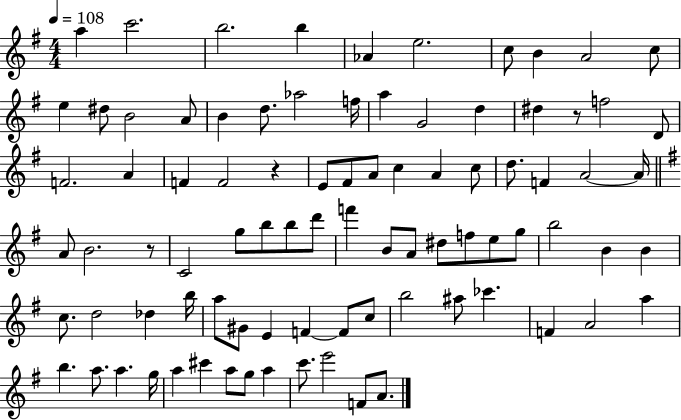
{
  \clef treble
  \numericTimeSignature
  \time 4/4
  \key g \major
  \tempo 4 = 108
  a''4 c'''2. | b''2. b''4 | aes'4 e''2. | c''8 b'4 a'2 c''8 | \break e''4 dis''8 b'2 a'8 | b'4 d''8. aes''2 f''16 | a''4 g'2 d''4 | dis''4 r8 f''2 d'8 | \break f'2. a'4 | f'4 f'2 r4 | e'8 fis'8 a'8 c''4 a'4 c''8 | d''8. f'4 a'2~ a'16 | \break \bar "||" \break \key e \minor a'8 b'2. r8 | c'2 g''8 b''8 b''8 d'''8 | f'''4 b'8 a'8 dis''8 f''8 e''8 g''8 | b''2 b'4 b'4 | \break c''8. d''2 des''4 b''16 | a''8 gis'8 e'4 f'4~ f'8 c''8 | b''2 ais''8 ces'''4. | f'4 a'2 a''4 | \break b''4. a''8. a''4. g''16 | a''4 cis'''4 a''8 g''8 a''4 | c'''8. e'''2 f'8 a'8. | \bar "|."
}